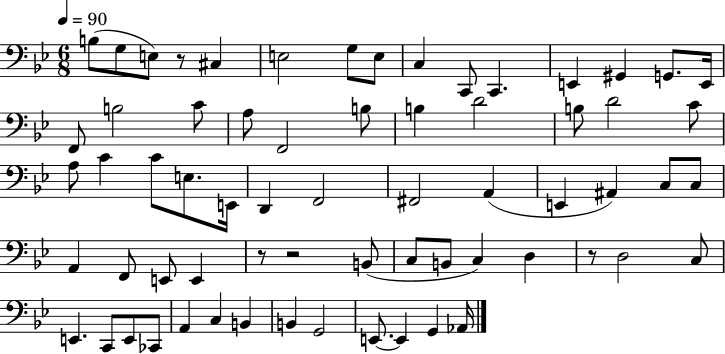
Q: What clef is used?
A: bass